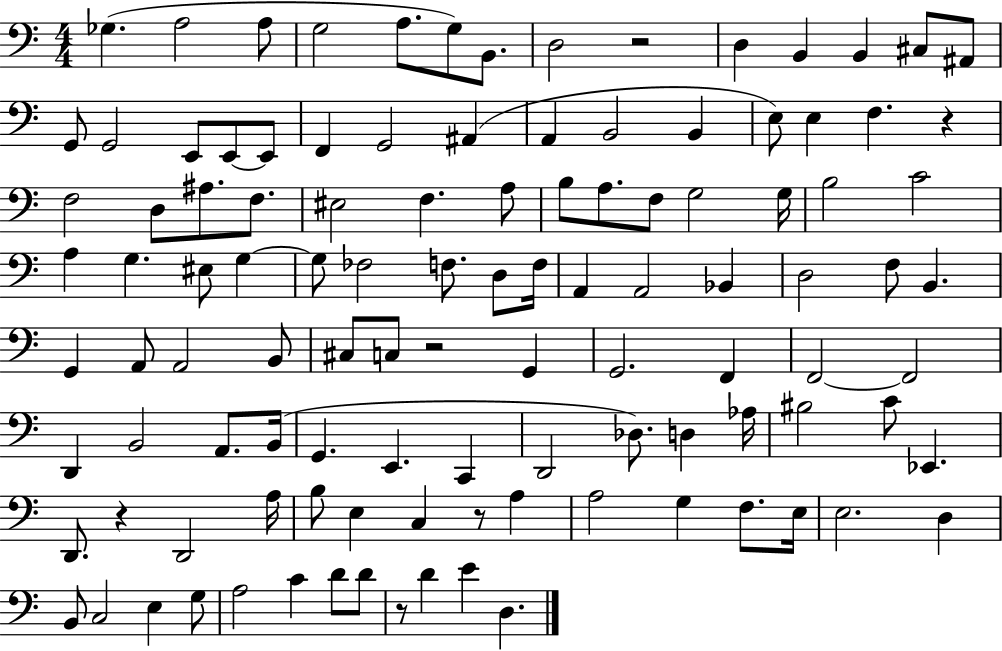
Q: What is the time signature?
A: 4/4